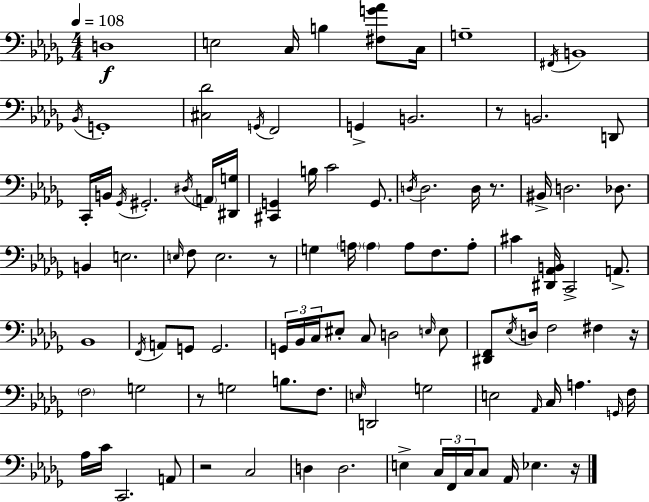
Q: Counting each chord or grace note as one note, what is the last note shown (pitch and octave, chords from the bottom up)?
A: Eb3